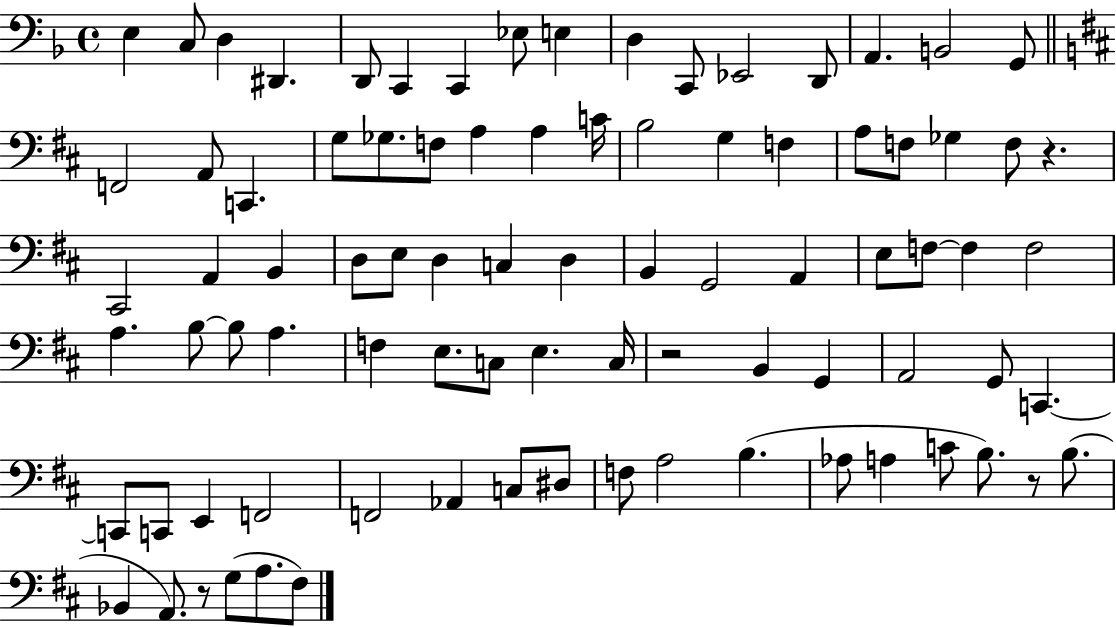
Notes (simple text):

E3/q C3/e D3/q D#2/q. D2/e C2/q C2/q Eb3/e E3/q D3/q C2/e Eb2/h D2/e A2/q. B2/h G2/e F2/h A2/e C2/q. G3/e Gb3/e. F3/e A3/q A3/q C4/s B3/h G3/q F3/q A3/e F3/e Gb3/q F3/e R/q. C#2/h A2/q B2/q D3/e E3/e D3/q C3/q D3/q B2/q G2/h A2/q E3/e F3/e F3/q F3/h A3/q. B3/e B3/e A3/q. F3/q E3/e. C3/e E3/q. C3/s R/h B2/q G2/q A2/h G2/e C2/q. C2/e C2/e E2/q F2/h F2/h Ab2/q C3/e D#3/e F3/e A3/h B3/q. Ab3/e A3/q C4/e B3/e. R/e B3/e. Bb2/q A2/e. R/e G3/e A3/e. F#3/e